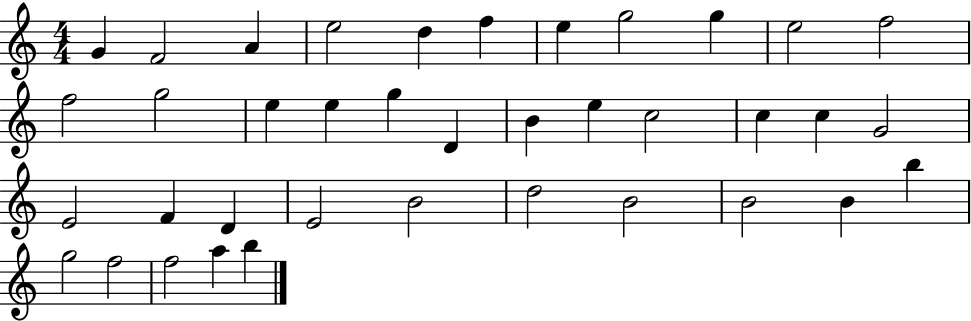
{
  \clef treble
  \numericTimeSignature
  \time 4/4
  \key c \major
  g'4 f'2 a'4 | e''2 d''4 f''4 | e''4 g''2 g''4 | e''2 f''2 | \break f''2 g''2 | e''4 e''4 g''4 d'4 | b'4 e''4 c''2 | c''4 c''4 g'2 | \break e'2 f'4 d'4 | e'2 b'2 | d''2 b'2 | b'2 b'4 b''4 | \break g''2 f''2 | f''2 a''4 b''4 | \bar "|."
}